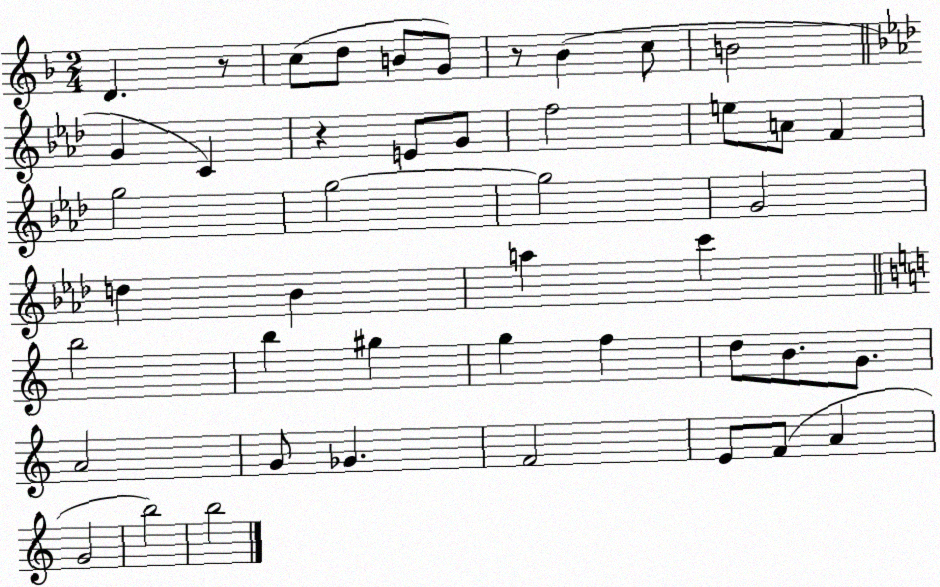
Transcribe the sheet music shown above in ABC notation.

X:1
T:
M:2/4
L:1/8
K:F
D3 z | (c d =B G) | z (B2 c | =B4 ||
K:Ab
G2 C2) | z2 =E G | f4 | =e =A F2 |
g4 | g4- | g4 | G4 |
=d2 B2 | =a2 c'2 ||
K:C
b4 | b2 ^g2 | g2 f2 | d B3/2 G3/2 |
A4 | G _G3 | F4 | E (F A2 |
G4 | b4) | b4 |]